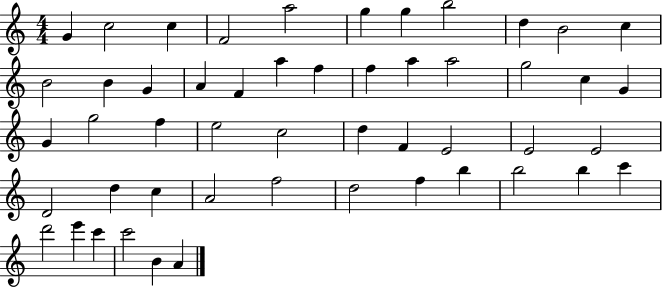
G4/q C5/h C5/q F4/h A5/h G5/q G5/q B5/h D5/q B4/h C5/q B4/h B4/q G4/q A4/q F4/q A5/q F5/q F5/q A5/q A5/h G5/h C5/q G4/q G4/q G5/h F5/q E5/h C5/h D5/q F4/q E4/h E4/h E4/h D4/h D5/q C5/q A4/h F5/h D5/h F5/q B5/q B5/h B5/q C6/q D6/h E6/q C6/q C6/h B4/q A4/q